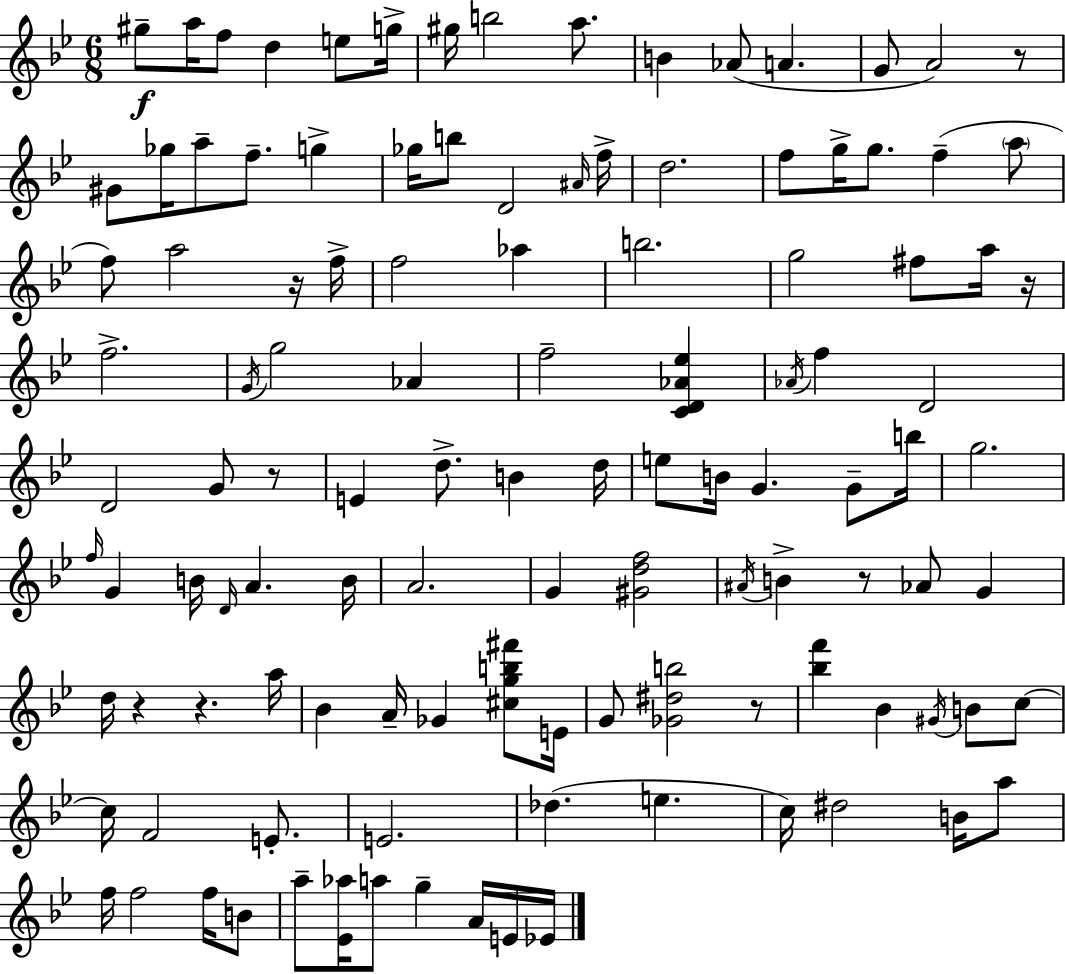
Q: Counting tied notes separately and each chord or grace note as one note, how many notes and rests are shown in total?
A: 116